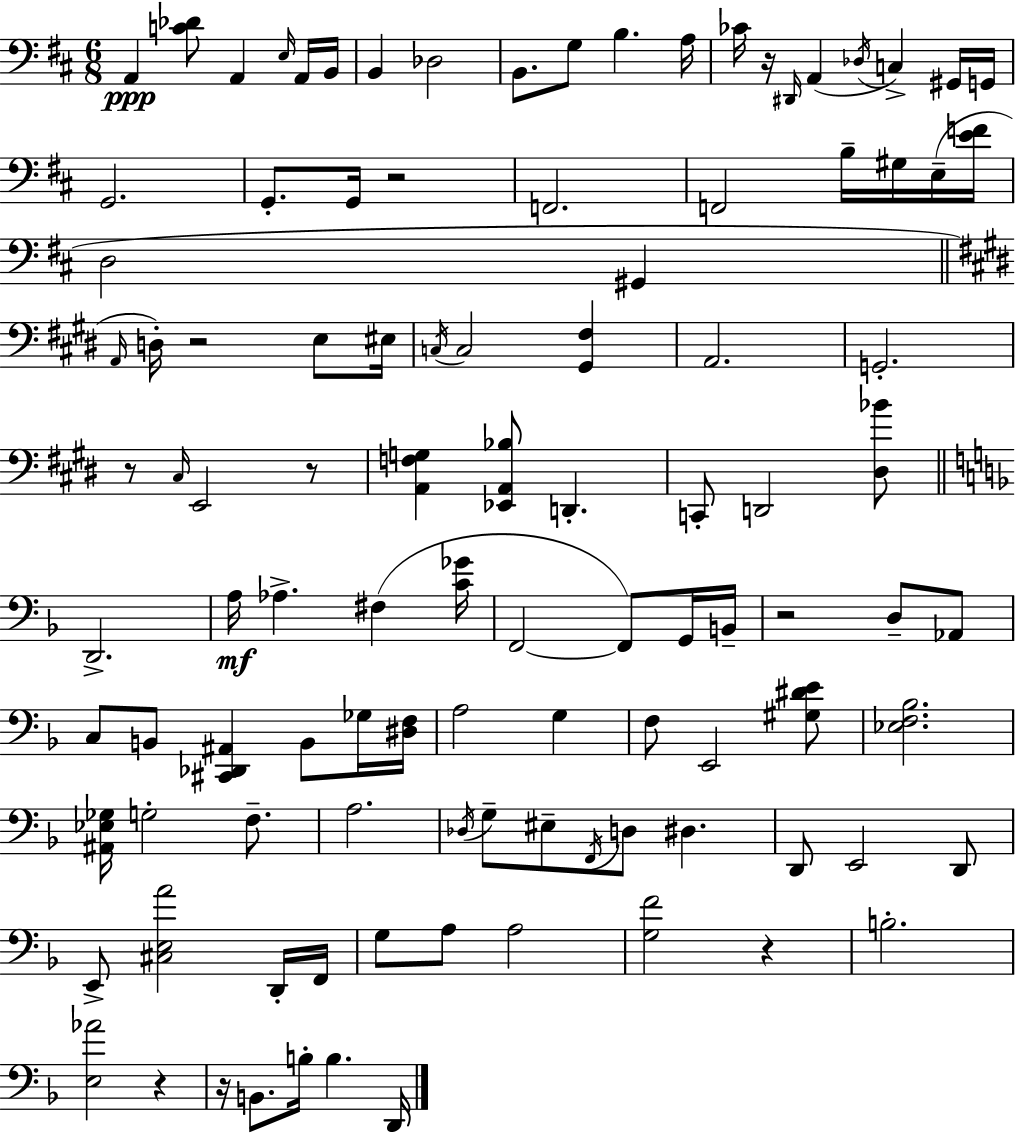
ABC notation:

X:1
T:
M:6/8
L:1/8
K:D clef=bass
!ppp!A,,2 [=C_D] A,,2 {E,/2} A,,/2 B,,/2 | B,,2 _D,4 | B,,3/2 G, B,3 A,/2 | _C/2 z/2 {^D,,/2} (A,,2 {/_D,/2} !accent!=C,2) ^G,,/2 =G,,/2 |
G,,6 | .G,,3/2 G,,/2 z4 | =F,,6 | =F,,4 !tenuto!B,/2 ^G,/2 (!tenuto!E,/2 [E=F]/2 |
D,4 ^G,,2 ||
K:E clef=bass
{A,,/2} .=D,/2) z4 E, ^E,/2 | {/=C,/2} =C,4 [G,,F,]2 | A,,6 | .=G,,6 |
z {C,/2} E,,4 z | [A,,=F,=G,]2 [_E,,A,,_B,] .=D,,3 | .=C,, =D,,4 [^D,_B] ||
K:F clef=bass
!accent!D,,6 | !mf!A,/2 !accent!_A,3 (^F,2 [C_G]/2 | F,,4- F,,) G,,/2 !tenuto!=B,,/2 | z4 !tenuto!D, _A,, |
C, =B,, [^C,,_D,,^A,,]2 =B,, _G,/2 [^D,F,]/2 | A,4 G,2 | F, E,,4 [^G,^DE] | [_E,F,B,]6 |
[^A,,_E,_G,]/2 .=G,4 !tenuto!F,3/2 | A,6 | {/_D,/2} !tenuto!G, !tenuto!^E, {/F,,/2} =D, ^D,3 | D,, E,,4 D,, |
!accent!E,, [^C,E,A]4 .D,,/2 F,,/2 | G, A, A,4 | [G,F]4 z2 | .=B,6 |
[E,_A]4 z2 | z/2 =B,,3/2 .=B,/2 =B,3 D,,/2 |]